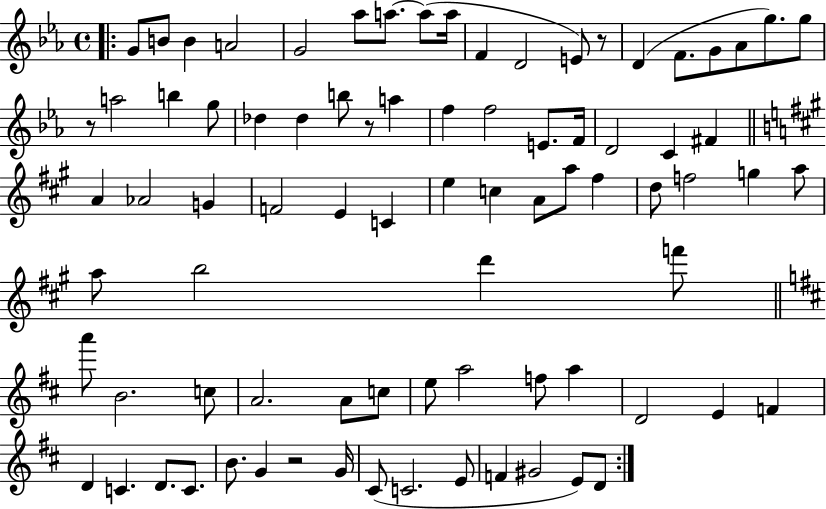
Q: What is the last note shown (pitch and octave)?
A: D4